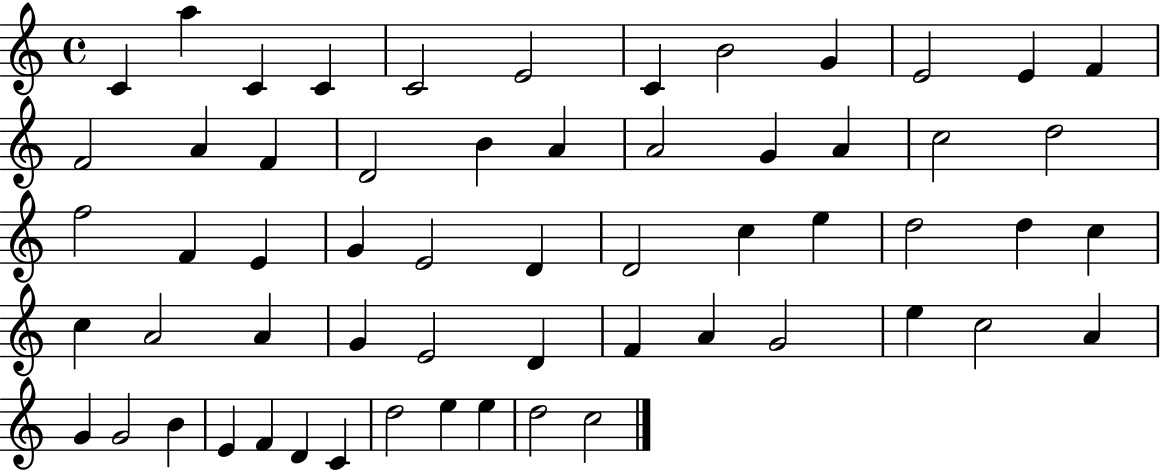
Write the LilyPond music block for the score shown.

{
  \clef treble
  \time 4/4
  \defaultTimeSignature
  \key c \major
  c'4 a''4 c'4 c'4 | c'2 e'2 | c'4 b'2 g'4 | e'2 e'4 f'4 | \break f'2 a'4 f'4 | d'2 b'4 a'4 | a'2 g'4 a'4 | c''2 d''2 | \break f''2 f'4 e'4 | g'4 e'2 d'4 | d'2 c''4 e''4 | d''2 d''4 c''4 | \break c''4 a'2 a'4 | g'4 e'2 d'4 | f'4 a'4 g'2 | e''4 c''2 a'4 | \break g'4 g'2 b'4 | e'4 f'4 d'4 c'4 | d''2 e''4 e''4 | d''2 c''2 | \break \bar "|."
}